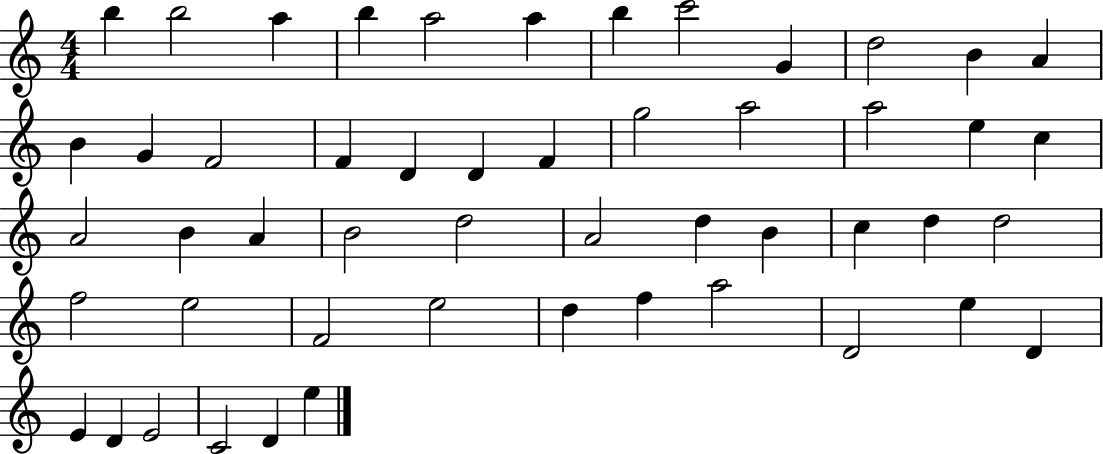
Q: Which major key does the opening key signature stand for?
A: C major